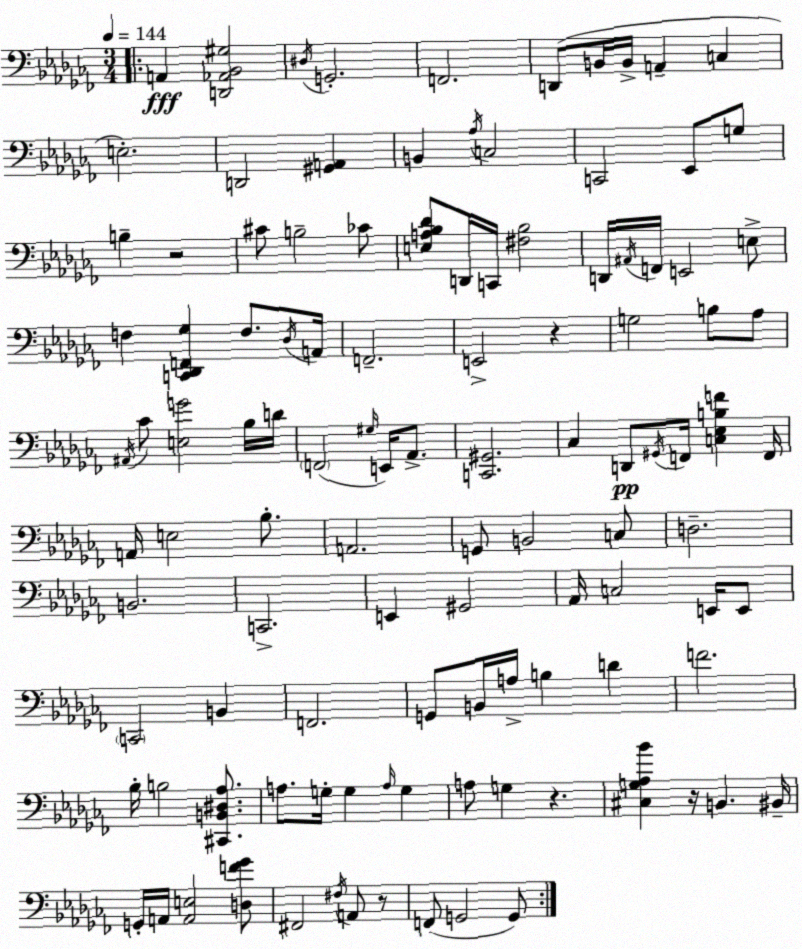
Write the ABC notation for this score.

X:1
T:
M:3/4
L:1/8
Q:1/4=144
K:Abm clef=bass
|: !fff!=A,,2 [=D,,_A,,B,,^G,]4 | {/^D,/2} .=G,,6 | =F,,6 | (=D,, =B,,/2 !accent!=B,,/2 !tenuto!=A,,2 =C,2 |
.=E,6) | =D,,4 [^G,,=A,,]2 | =B,,2 {/A,/2} =C,4 | =C,,4 E,, =G, |
!tenuto!=B,2 z4 | ^C !tenuto!=B,4 _C | [=E,=A,B,D] =D,,/2 =C,,/2 [^F,B,]4 | =D,,/2 {/^A,,/2} =F,,/2 =E,,4 !accent!=E, |
=F,2 [=C,,D,,=F,,G,]2 =F,3/2 {/D,/2} =A,,/2 | !tenuto!=F,,6 | !accent!=E,,4 z2 | =G,4 =B, A, |
{/^A,,/2} C [=E,=G]4 B,/2 =D/2 | (=F,,4 {^G,/2} =E,,/2) !accent!A,,3/2 | [=C,,^G,,]6 | C,2 !pp!=D,, {/^G,,/2} =F,,/2 [=C,E,=B,=F]2 =F,,/2 |
=A,,/2 =E,4 .B,3/2 | =A,,6 | =G,, =B,,4 =C, | !tenuto!=D,6 |
=B,,6 | !accent!=C,,6 | =E,,2 ^G,,4 | A,,/2 =C,4 =E,,/2 =E,, |
=C,,4 =B,,2 | =F,,6 | =G,, =B,,/2 !accent!=A,/2 =B,2 =D2 | =F6 |
.B,/2 =B,4 [^C,,=B,,^D,A,]3/2 | =A,3/2 .=G,/2 =G,2 {=A,/2} =G,2 | =A, =G,2 z3 | [^C,=G,A,B]2 z/2 =B,,3 !tenuto!^B,,/2 |
.=G,,/2 =A,,/2 [=A,,=E,]4 [=D,=F_G] | ^F,,4 {/^F,/2} =A,, z | (=F,, =G,,4 =G,,) :|